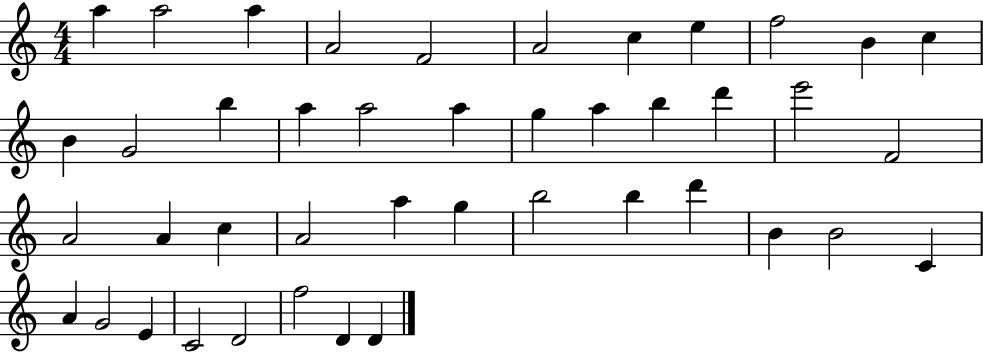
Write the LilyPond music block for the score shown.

{
  \clef treble
  \numericTimeSignature
  \time 4/4
  \key c \major
  a''4 a''2 a''4 | a'2 f'2 | a'2 c''4 e''4 | f''2 b'4 c''4 | \break b'4 g'2 b''4 | a''4 a''2 a''4 | g''4 a''4 b''4 d'''4 | e'''2 f'2 | \break a'2 a'4 c''4 | a'2 a''4 g''4 | b''2 b''4 d'''4 | b'4 b'2 c'4 | \break a'4 g'2 e'4 | c'2 d'2 | f''2 d'4 d'4 | \bar "|."
}